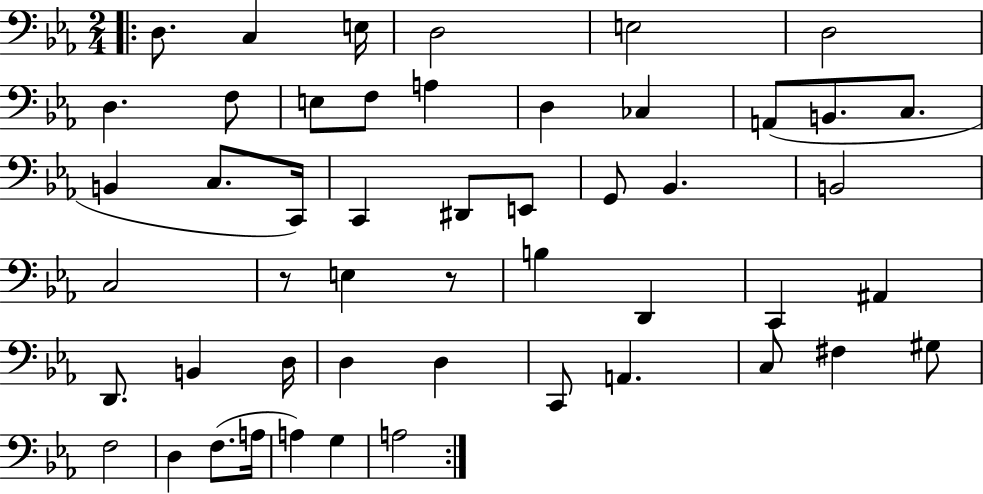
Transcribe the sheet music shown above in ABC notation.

X:1
T:
M:2/4
L:1/8
K:Eb clef=bass
|: D,3/2 C,2 =E,/2 | D,4 | =E,4 | D,4 |
D,3 F, | =E, F, =A,2 | D,2 _C,2 | (=A,, =B,,3/2 C,3/2 |
=B,,2 C,3/2 C,,/2) | C,,2 ^D,, =E,, | G,, B,,3 | =B,,4 |
C,4 | z =E,2 z | =B,2 D,,2 | C,,2 ^A,,2 |
D,,3/2 =B,,2 D,/2 | D,2 D,2 | C,, =A,,3 | C, ^F,2 ^G, |
F,4 | D,2 (F,3/2 =A,/2 | =A,2) G,2 | =A,4 :|